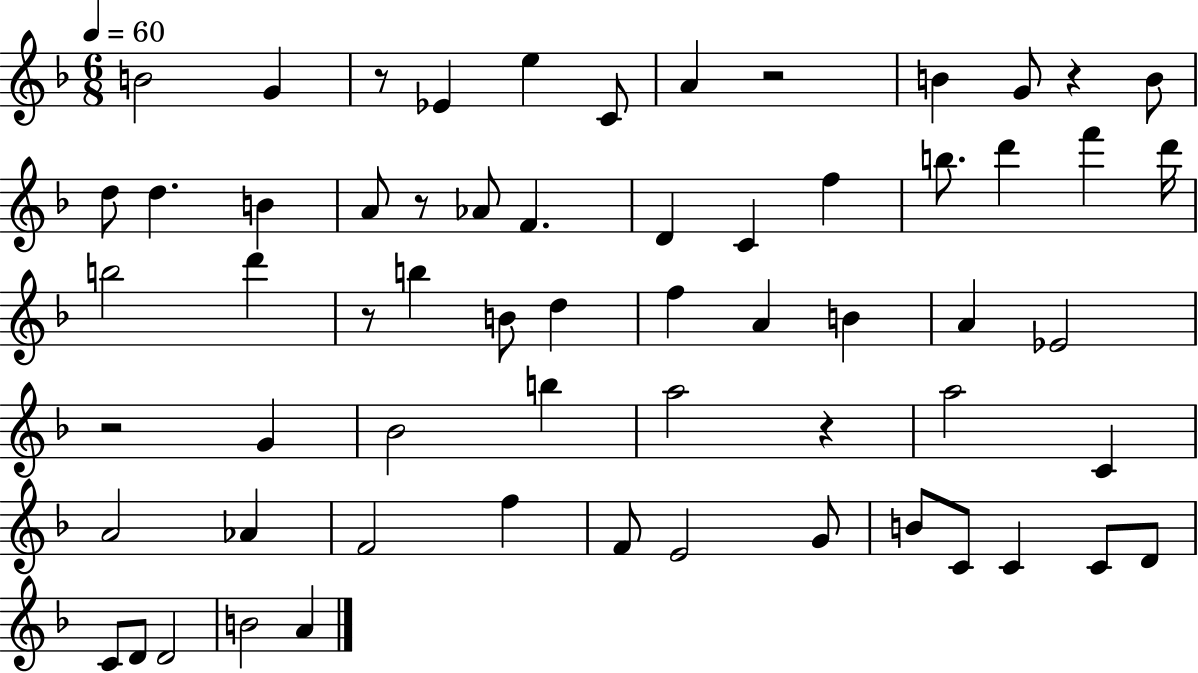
{
  \clef treble
  \numericTimeSignature
  \time 6/8
  \key f \major
  \tempo 4 = 60
  b'2 g'4 | r8 ees'4 e''4 c'8 | a'4 r2 | b'4 g'8 r4 b'8 | \break d''8 d''4. b'4 | a'8 r8 aes'8 f'4. | d'4 c'4 f''4 | b''8. d'''4 f'''4 d'''16 | \break b''2 d'''4 | r8 b''4 b'8 d''4 | f''4 a'4 b'4 | a'4 ees'2 | \break r2 g'4 | bes'2 b''4 | a''2 r4 | a''2 c'4 | \break a'2 aes'4 | f'2 f''4 | f'8 e'2 g'8 | b'8 c'8 c'4 c'8 d'8 | \break c'8 d'8 d'2 | b'2 a'4 | \bar "|."
}